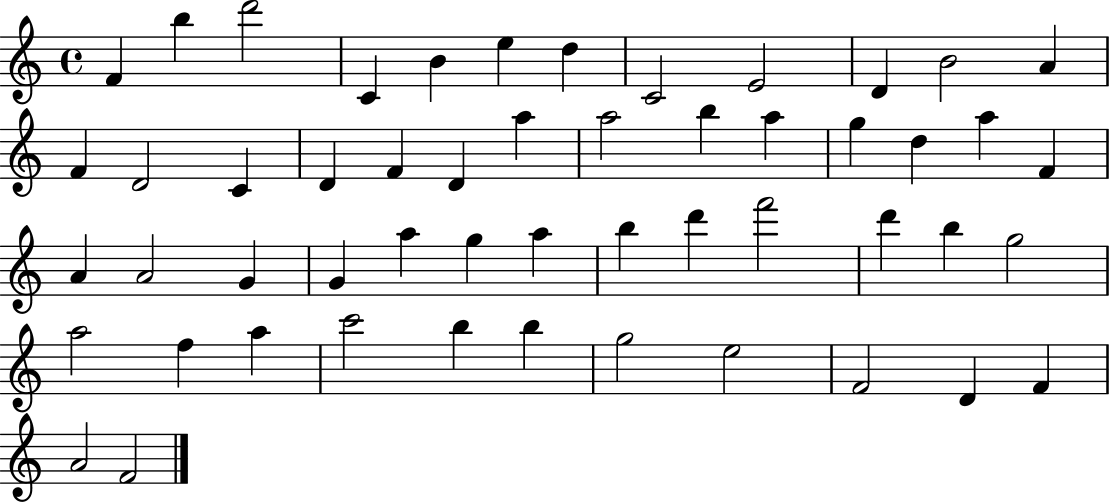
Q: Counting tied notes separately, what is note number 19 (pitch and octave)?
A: A5